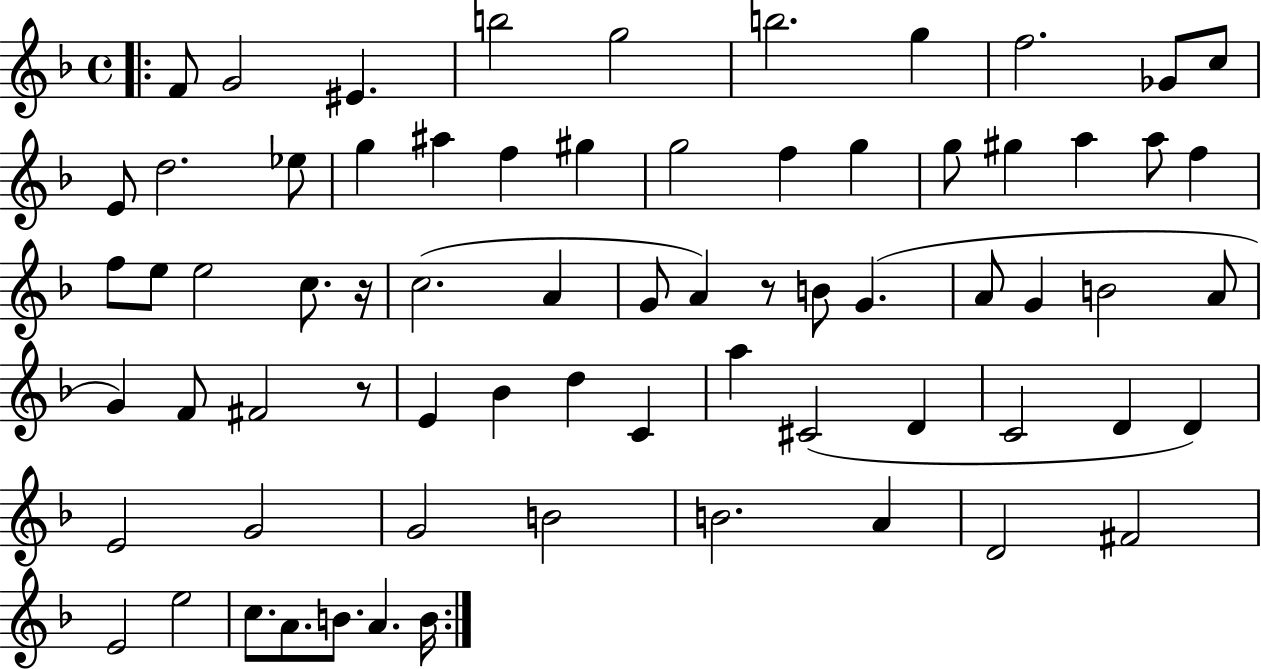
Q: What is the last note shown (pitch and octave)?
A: B4